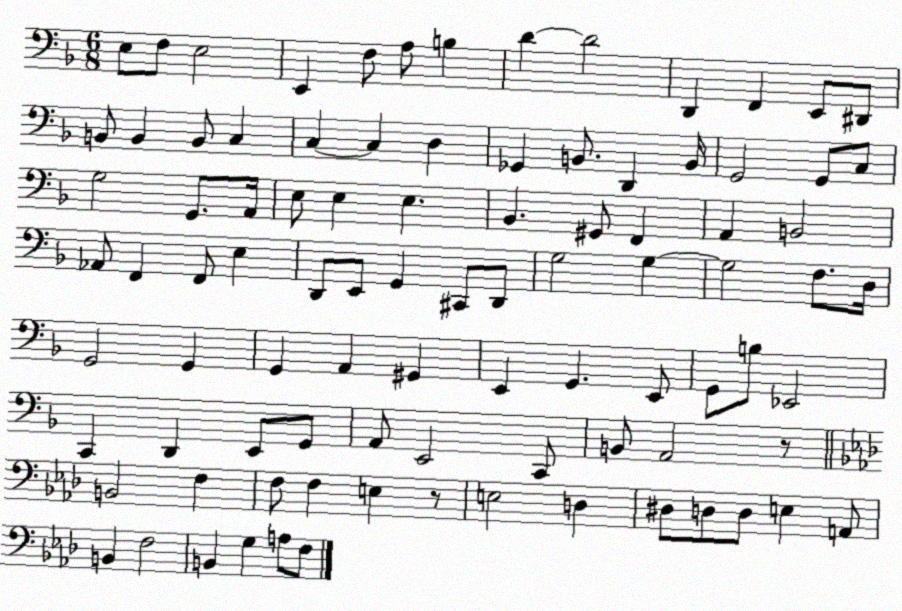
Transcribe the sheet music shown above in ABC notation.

X:1
T:
M:6/8
L:1/8
K:F clef=bass
E, F, E,4 | E,,2 F, A, =B,2 | D2- D4 | D,,2 F,,2 E,, ^D,, |
=B,, =B,,2 =B,, C,2 | C,2- C,2 D,2 | _G,,2 =B,,3/2 D,,2 =B,,/2 | G,,4 G,, C, |
G,4 G,,3/2 A,,/2 | E, E,2 E,3 | B,,3 ^G,, F,,2 | A,,2 =B,,4 |
_A,, F,,2 F,, E,2 | D,, E,, G,,2 ^C,, D,, | G,4 G,2- | G,4 F,3/2 D,/2 |
G,,4 G,,2 | G,,2 A,,2 ^G,,2 | E,,2 G,,3 E,, | G,, =B, _E,,4 |
C,,2 D,,2 E,, G,, | A,, E,,4 C,, | =B,, A,,4 z ||
K:Ab clef=bass
=B,,4 F,2 | F, F,2 =E,2 z | =E,4 =D,2 | ^D, =D, =D, =E,2 =A,, |
=B,,2 F,4 | =B,,2 G,2 =A, F, |]